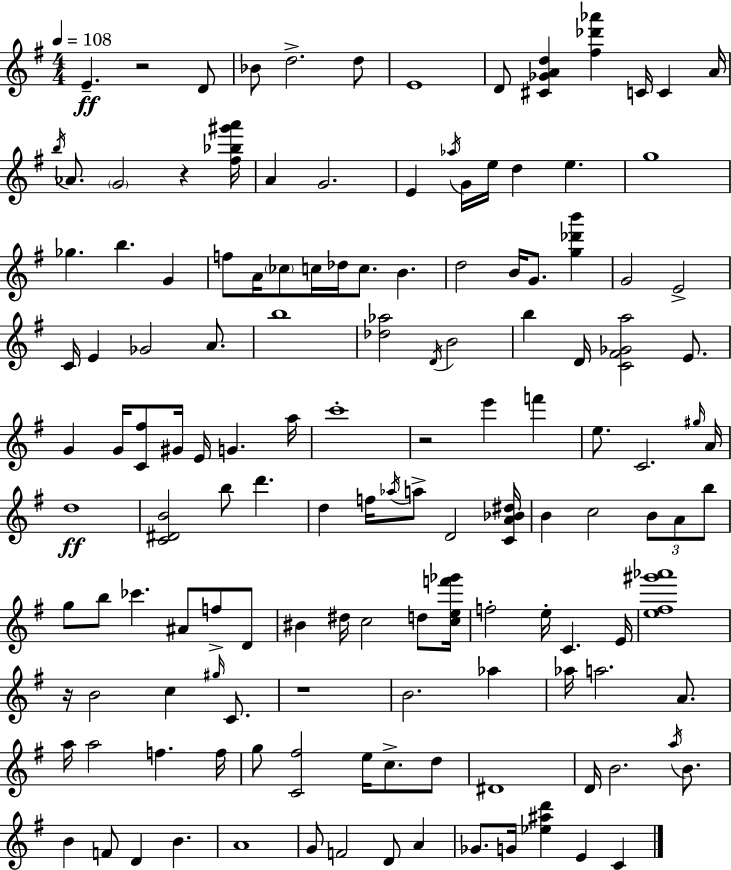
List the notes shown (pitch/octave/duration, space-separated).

E4/q. R/h D4/e Bb4/e D5/h. D5/e E4/w D4/e [C#4,Gb4,A4,D5]/q [F#5,Db6,Ab6]/q C4/s C4/q A4/s {B5/s} Ab4/e. G4/h R/q [F#5,Bb5,G#6,A6]/s A4/q G4/h. E4/q {Ab5/s} G4/s E5/s D5/q E5/q. G5/w Gb5/q. B5/q. G4/q F5/e A4/s Cb5/e C5/s Db5/s C5/e. B4/q. D5/h B4/s G4/e. [G5,Db6,B6]/q G4/h E4/h C4/s E4/q Gb4/h A4/e. B5/w [Db5,Ab5]/h {D4/s} B4/h B5/q D4/s [C4,F#4,Gb4,A5]/h E4/e. G4/q G4/s [C4,F#5]/e G#4/s E4/s G4/q. A5/s C6/w R/h E6/q F6/q E5/e. C4/h. {G#5/s} A4/s D5/w [C4,D#4,B4]/h B5/e D6/q. D5/q F5/s {Ab5/s} A5/e D4/h [C4,A4,Bb4,D#5]/s B4/q C5/h 3(B4/e A4/e B5/e) G5/e B5/e Cb6/q. A#4/e F5/e D4/e B#4/q D#5/s C5/h D5/e [C5,E5,F6,Gb6]/s F5/h E5/s C4/q. E4/s [E5,F#5,G#6,Ab6]/w R/s B4/h C5/q {G#5/s} C4/e. R/w B4/h. Ab5/q Ab5/s A5/h. A4/e. A5/s A5/h F5/q. F5/s G5/e [C4,F#5]/h E5/s C5/e. D5/e D#4/w D4/s B4/h. {A5/s} B4/e. B4/q F4/e D4/q B4/q. A4/w G4/e F4/h D4/e A4/q Gb4/e. G4/s [Eb5,A#5,D6]/q E4/q C4/q